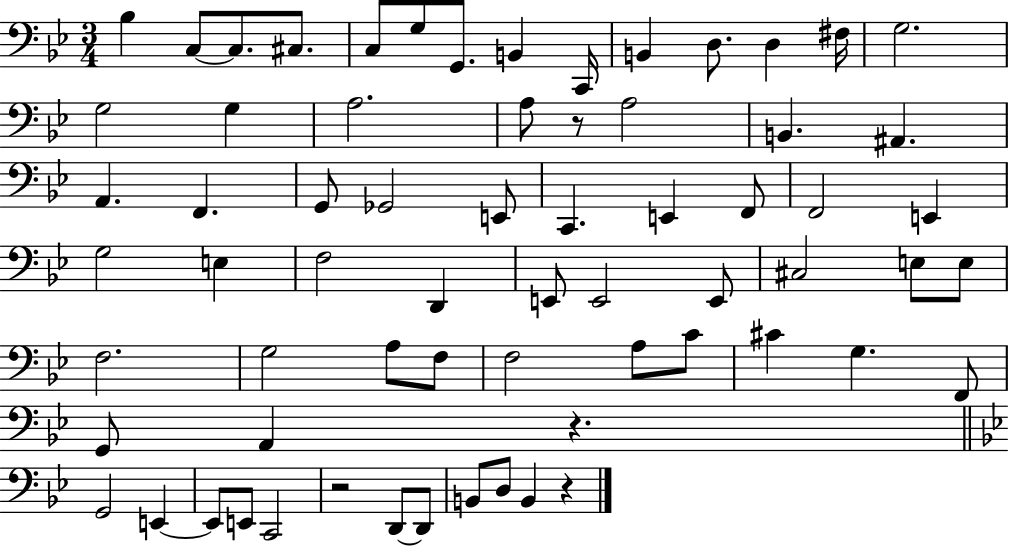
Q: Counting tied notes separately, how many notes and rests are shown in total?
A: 67